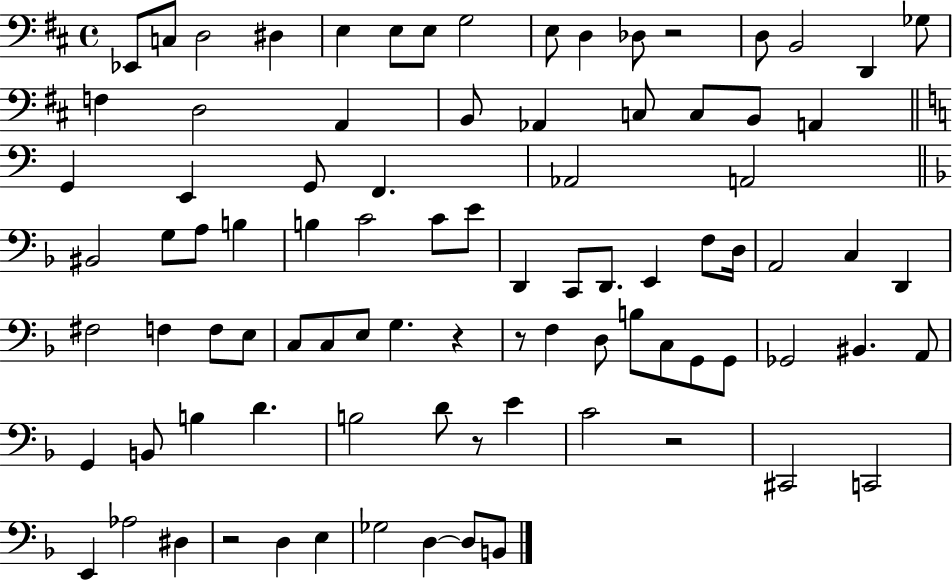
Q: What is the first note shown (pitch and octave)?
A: Eb2